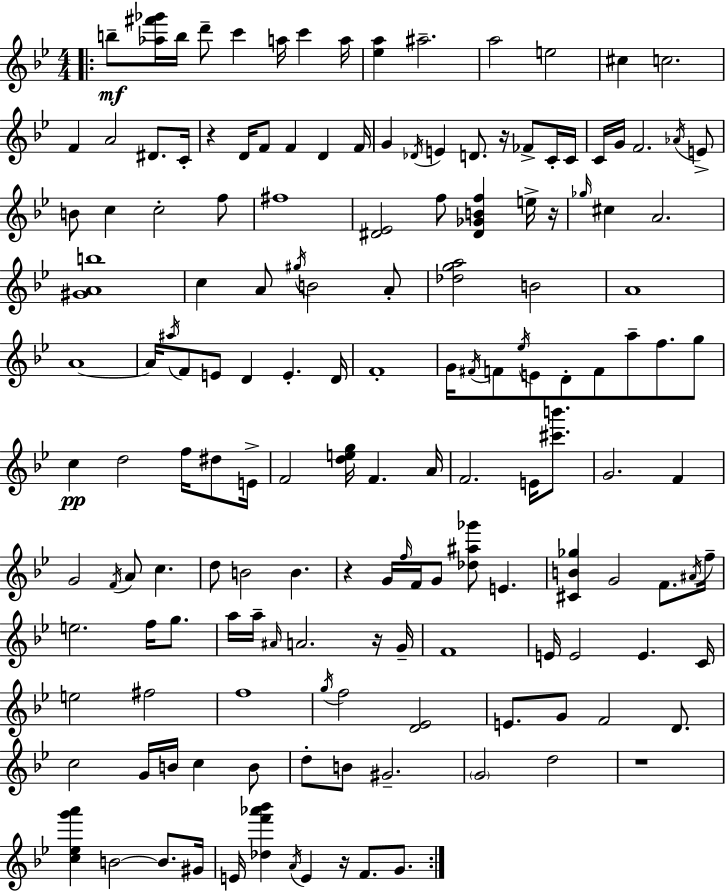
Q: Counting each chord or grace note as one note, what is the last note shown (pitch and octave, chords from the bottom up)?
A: G4